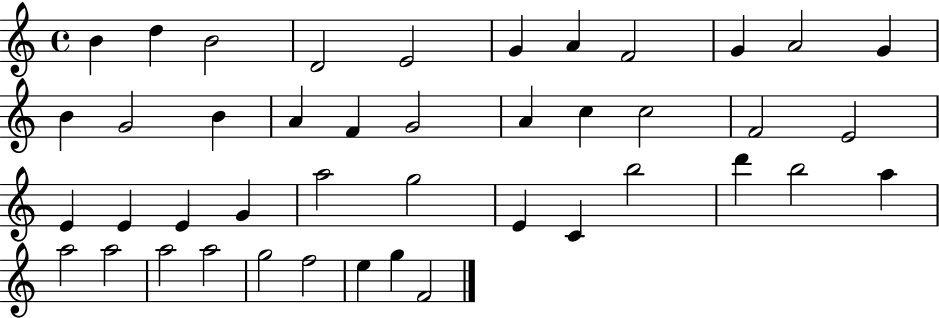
{
  \clef treble
  \time 4/4
  \defaultTimeSignature
  \key c \major
  b'4 d''4 b'2 | d'2 e'2 | g'4 a'4 f'2 | g'4 a'2 g'4 | \break b'4 g'2 b'4 | a'4 f'4 g'2 | a'4 c''4 c''2 | f'2 e'2 | \break e'4 e'4 e'4 g'4 | a''2 g''2 | e'4 c'4 b''2 | d'''4 b''2 a''4 | \break a''2 a''2 | a''2 a''2 | g''2 f''2 | e''4 g''4 f'2 | \break \bar "|."
}